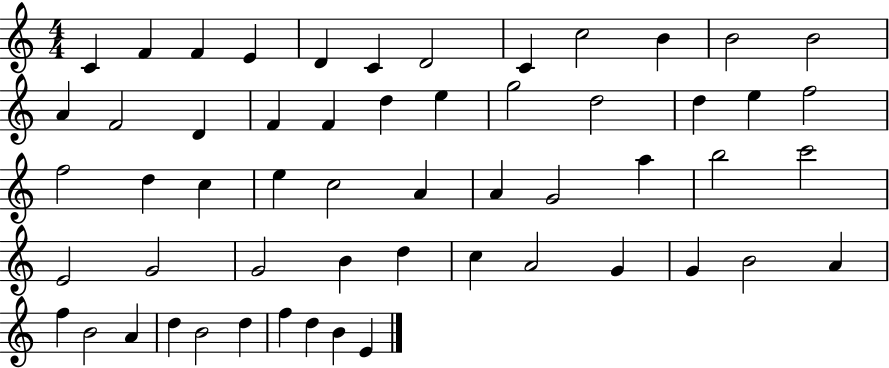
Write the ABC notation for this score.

X:1
T:
M:4/4
L:1/8
K:C
C2 F2 F2 E2 | D2 C2 D4 | C2 c4 B2 | B4 B4 |
A2 F4 D2 | F2 F2 d2 e2 | g4 d4 | d2 e2 f4 |
f4 d2 c2 | e2 c4 A2 | A2 G4 a2 | b4 c'4 |
E4 G4 | G4 B2 d2 | c2 A4 G2 | G2 B4 A2 |
f2 B4 A2 | d2 B4 d2 | f2 d2 B2 E2 |]